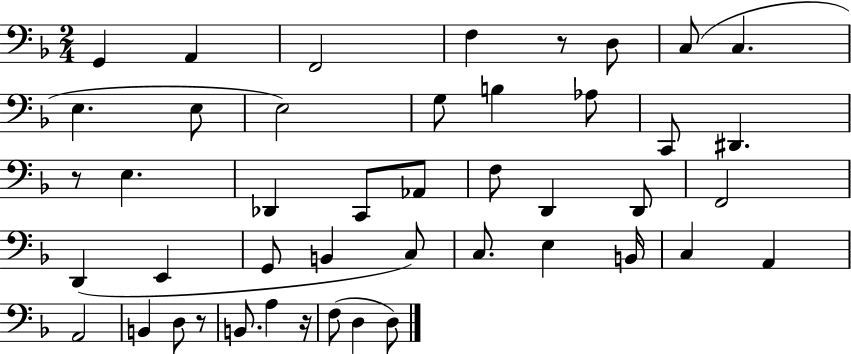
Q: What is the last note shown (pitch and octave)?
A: D3